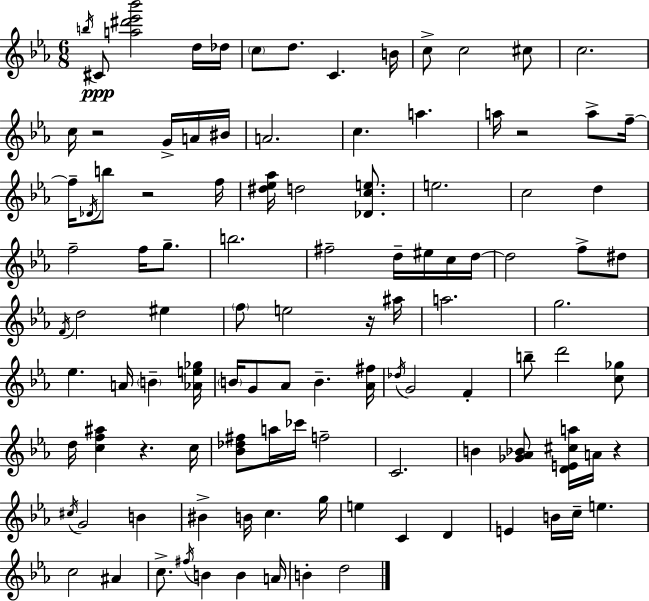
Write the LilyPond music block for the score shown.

{
  \clef treble
  \numericTimeSignature
  \time 6/8
  \key ees \major
  \acciaccatura { b''16 }\ppp cis'8 <a'' dis''' ees''' bes'''>2 d''16 des''16 | \parenthesize c''8 d''8. c'4. b'16 | c''8-> c''2 cis''8 | c''2. | \break c''16 r2 g'16-> a'16 bis'16 | a'2. | c''4. a''4. | a''16 r2 a''8-> f''16--~ | \break f''16-- \acciaccatura { des'16 } b''8 r2 f''16 | <dis'' ees'' aes''>16 d''2 <des' c'' e''>8. | e''2. | c''2 d''4 | \break f''2-- f''16 g''8.-- | b''2. | fis''2-- d''16-- eis''16 c''16 d''16~ | d''2 f''8-> dis''8 | \break \acciaccatura { f'16 } d''2 eis''4 | \parenthesize f''8 e''2 r16 ais''16 | a''2. | g''2. | \break ees''4. a'16 \parenthesize b'4-- <aes' e'' ges''>16 | \parenthesize b'16 g'8 aes'8 b'4.-- <aes' fis''>16 | \acciaccatura { des''16 } g'2 f'4-. | b''8-- d'''2 <c'' ges''>8 | \break d''16 <c'' f'' ais''>4 r4. c''16 | <bes' des'' fis''>8 a''16 ces'''16 f''2-- | c'2. | b'4 <ges' aes' bes'>8 <d' e' cis'' a''>16 a'16 r4 | \break \acciaccatura { cis''16 } g'2 b'4 | bis'4-> b'16 c''4. g''16 | e''4 c'4 d'4 | e'4 b'16 c''16-- e''4. | \break c''2 ais'4 | c''8.-> \acciaccatura { fis''16 } b'4 b'4 a'16 | b'4-. d''2 | \bar "|."
}